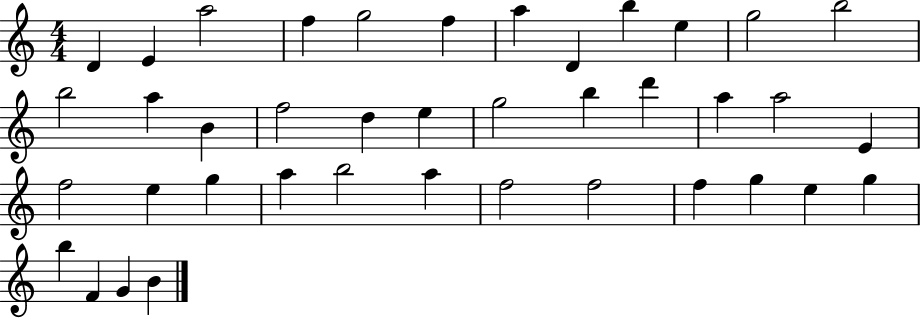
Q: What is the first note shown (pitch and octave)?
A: D4